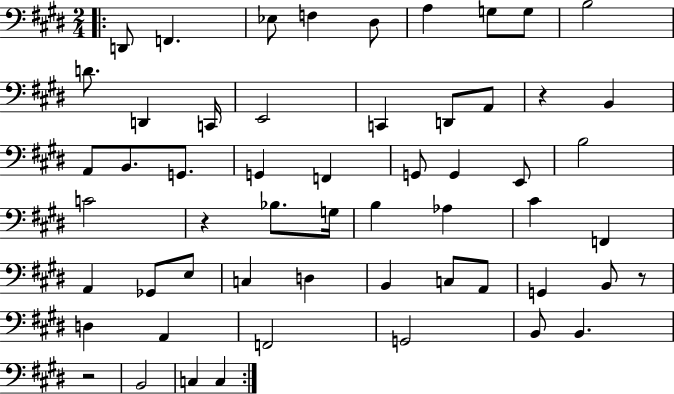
X:1
T:
M:2/4
L:1/8
K:E clef=bass
|: =D,, =F,,3 | _E, =F,2 D, | A,2 =G, =G, | B,4 |
=D3/2 =D,,2 =C,,/2 | E,,4 | =C,,2 =D,, A,, | z2 B,,2 |
A,, B,,3/2 =G,,3/2 | =G,,2 =F,,2 | =G,, =G,,2 E,, | B,4 |
=C4 | z2 _B,3/2 =G,/2 | B,2 _A,2 | C2 =F,,2 |
A,,2 _G,, E, | =C,2 =D,2 | B,,2 =C, A,, | =G,,2 B,, z |
=D,2 A,,2 | =F,,4 | =G,,4 | B,, B,,3 |
z4 | B,,4 | =C,2 =C,2 :|